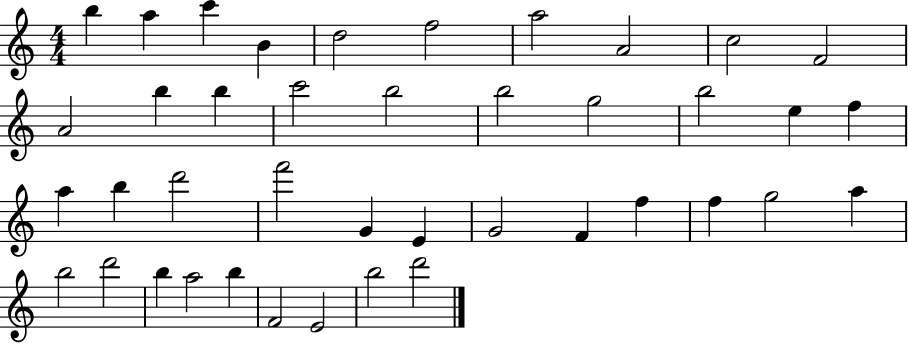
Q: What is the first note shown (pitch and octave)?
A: B5